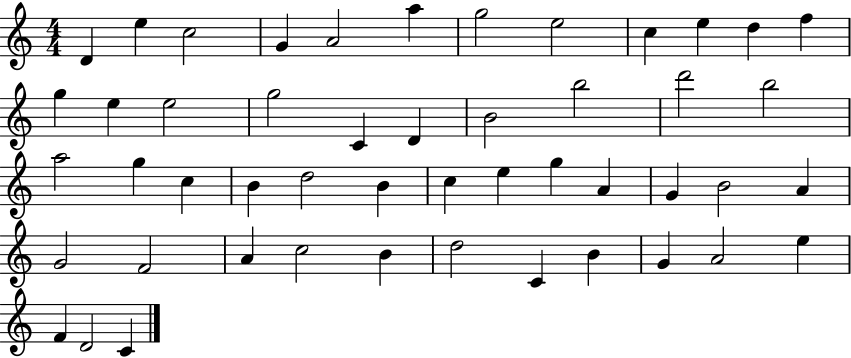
D4/q E5/q C5/h G4/q A4/h A5/q G5/h E5/h C5/q E5/q D5/q F5/q G5/q E5/q E5/h G5/h C4/q D4/q B4/h B5/h D6/h B5/h A5/h G5/q C5/q B4/q D5/h B4/q C5/q E5/q G5/q A4/q G4/q B4/h A4/q G4/h F4/h A4/q C5/h B4/q D5/h C4/q B4/q G4/q A4/h E5/q F4/q D4/h C4/q